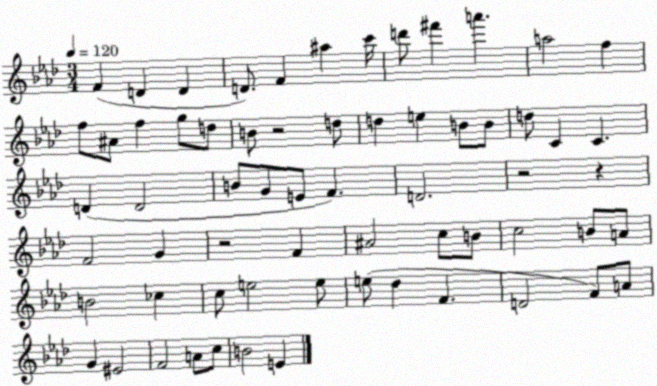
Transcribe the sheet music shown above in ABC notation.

X:1
T:
M:3/4
L:1/8
Q:1/4=120
K:Ab
(F2 =D2 =D2 | =D3/2) F2 ^a2 c'/2 | =d' ^f'2 =a'3 | =a4 f2 |
f ^A f2 g =d | =B z4 =d | =d2 =e2 =B =B | =d C2 C3 |
(=D2 =D4 | =B G =E F3) | =D6 | z4 z2 |
F4 G2 | z4 F2 | ^A4 c =B | c4 =B =A |
=B4 _c2 | c =e4 =e | (=e d2 F3 | =D4 F) =A |
G2 ^E4 | F4 =A c | =B4 =E2 |]